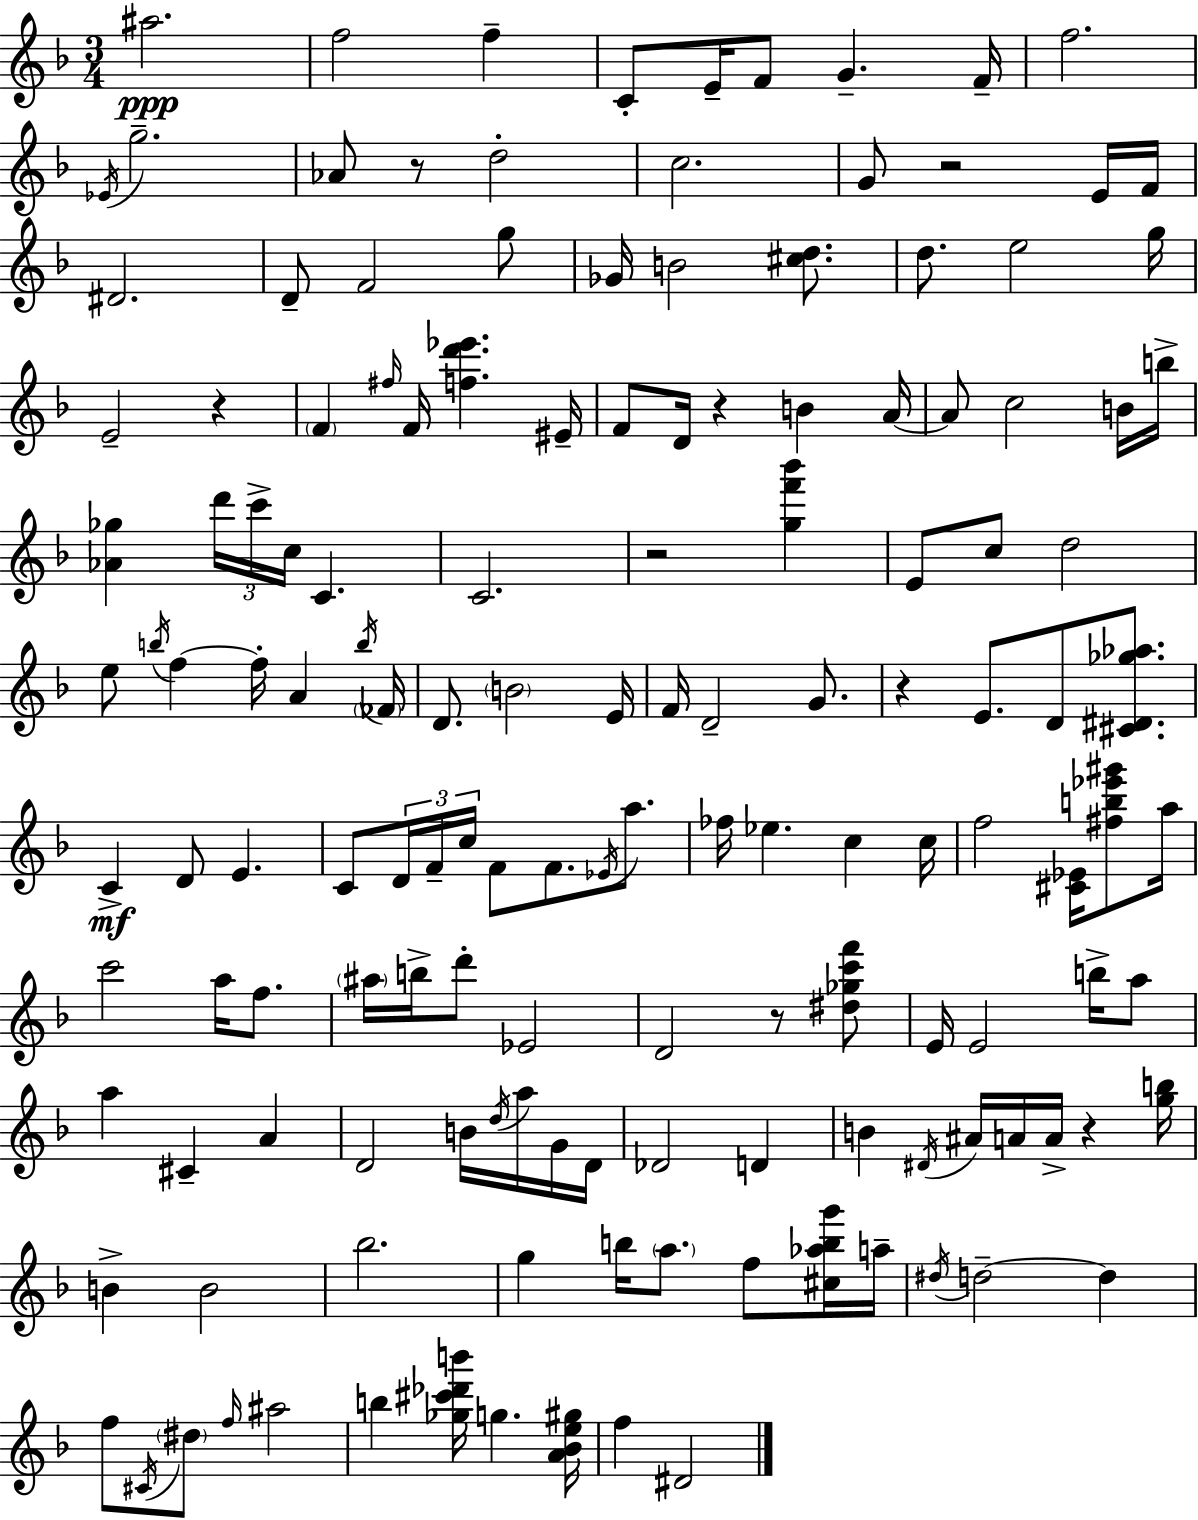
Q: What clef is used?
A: treble